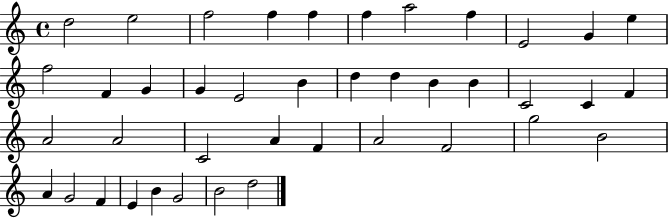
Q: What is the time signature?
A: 4/4